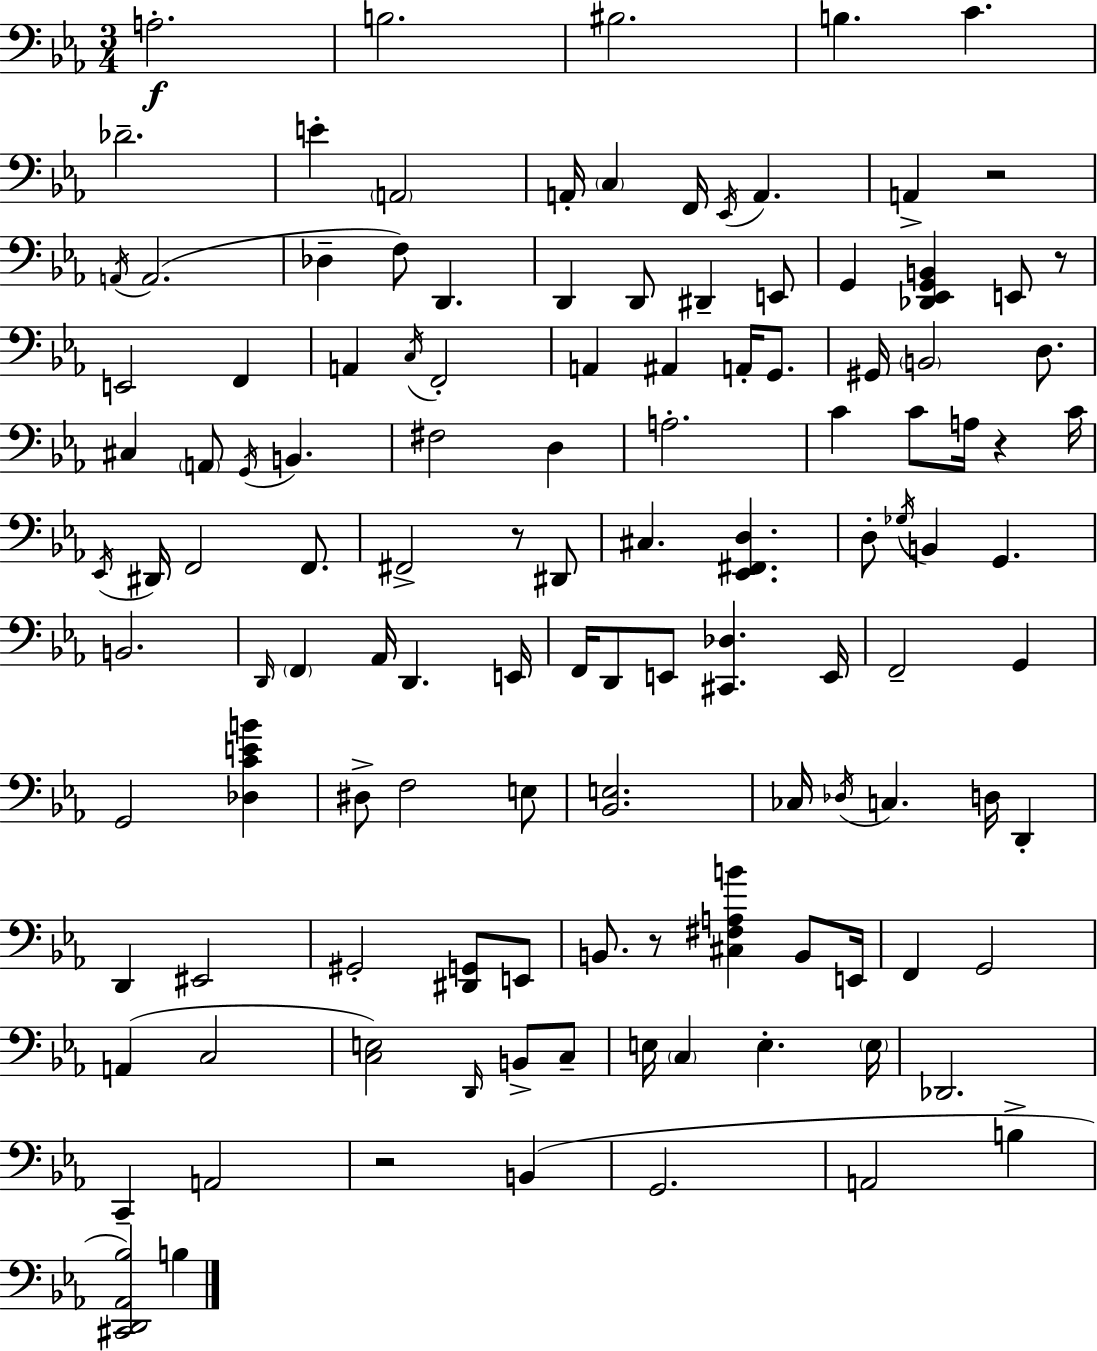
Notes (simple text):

A3/h. B3/h. B#3/h. B3/q. C4/q. Db4/h. E4/q A2/h A2/s C3/q F2/s {Eb2/s} A2/q. A2/q R/h {A2/s} A2/h. Db3/q F3/e D2/q. D2/q D2/e D#2/q E2/e G2/q [Db2,Eb2,G2,B2]/q E2/e R/e E2/h F2/q A2/q {C3/s} F2/h A2/q A#2/q A2/s G2/e. G#2/s B2/h D3/e. C#3/q A2/e {G2/s} B2/q. F#3/h D3/q A3/h. C4/q C4/e A3/s R/q C4/s {Eb2/s} D#2/s F2/h F2/e. F#2/h R/e D#2/e C#3/q. [Eb2,F#2,D3]/q. D3/e {Gb3/s} B2/q G2/q. B2/h. {D2/s} F2/q Ab2/s D2/q. E2/s F2/s D2/e E2/e [C#2,Db3]/q. E2/s F2/h G2/q G2/h [Db3,C4,E4,B4]/q D#3/e F3/h E3/e [Bb2,E3]/h. Cb3/s {Db3/s} C3/q. D3/s D2/q D2/q E#2/h G#2/h [D#2,G2]/e E2/e B2/e. R/e [C#3,F#3,A3,B4]/q B2/e E2/s F2/q G2/h A2/q C3/h [C3,E3]/h {D2/s} B2/e C3/e E3/s C3/q E3/q. E3/s Db2/h. C2/q A2/h R/h B2/q G2/h. A2/h B3/q [C#2,D2,Ab2,Bb3]/h B3/q